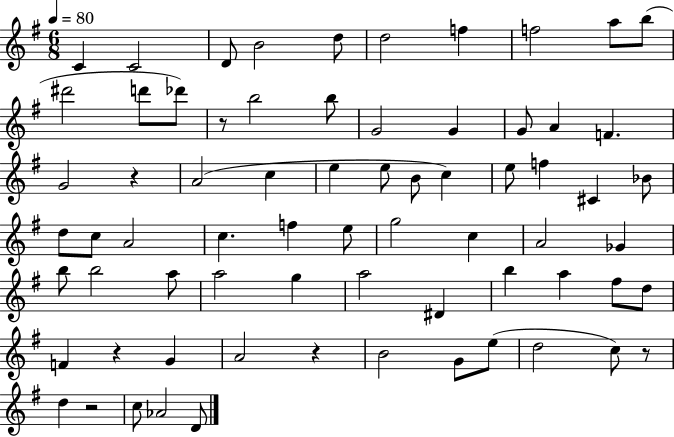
{
  \clef treble
  \numericTimeSignature
  \time 6/8
  \key g \major
  \tempo 4 = 80
  c'4 c'2 | d'8 b'2 d''8 | d''2 f''4 | f''2 a''8 b''8( | \break dis'''2 d'''8 des'''8) | r8 b''2 b''8 | g'2 g'4 | g'8 a'4 f'4. | \break g'2 r4 | a'2( c''4 | e''4 e''8 b'8 c''4) | e''8 f''4 cis'4 bes'8 | \break d''8 c''8 a'2 | c''4. f''4 e''8 | g''2 c''4 | a'2 ges'4 | \break b''8 b''2 a''8 | a''2 g''4 | a''2 dis'4 | b''4 a''4 fis''8 d''8 | \break f'4 r4 g'4 | a'2 r4 | b'2 g'8 e''8( | d''2 c''8) r8 | \break d''4 r2 | c''8 aes'2 d'8 | \bar "|."
}